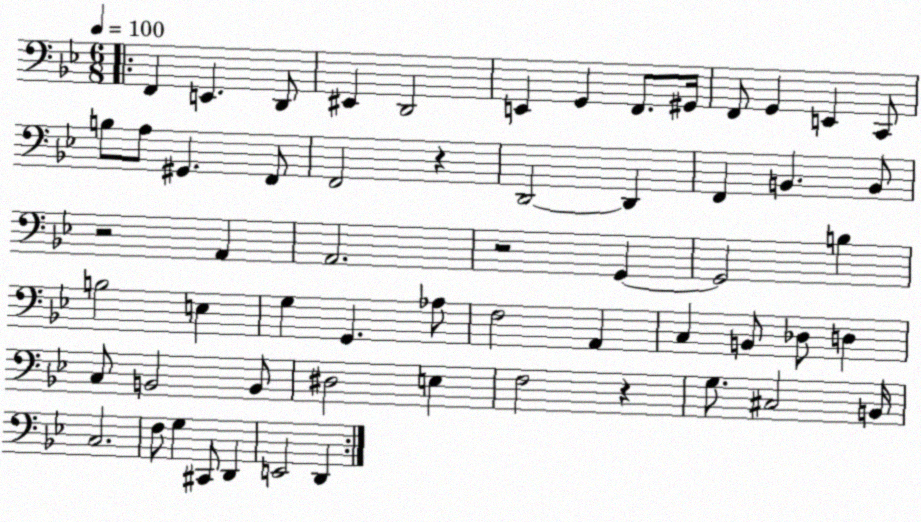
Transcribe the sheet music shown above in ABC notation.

X:1
T:
M:6/8
L:1/8
Q:1/4=100
K:Bb clef=bass
|: F,,2 =E,,3 D,, | ^E,,2 D,,4 | =E,,2 G,,2 F,,3/2 ^G,,/2 | F,, G,,2 =E,,2 C,, |
=B, A, ^G,,3 F,, | F,,4 z2 | D,,4- D,,2 | F,,2 =B,,3 =B,, |
z4 A,,2 | A,,6 | z4 G,,2- | G,,4 =B,2 |
=B,4 =E,2 | G,2 G,,3 _A, | F,4 A,,2 | C,2 =B,, _D, =D,2 |
C, =B,,4 =B,, | ^D,4 =E,2 | F,4 z2 | G,3/2 ^C,4 =B,,/2 |
C,6 | F, G,2 ^C,, D,,2 | =E,,4 D,,2 :|